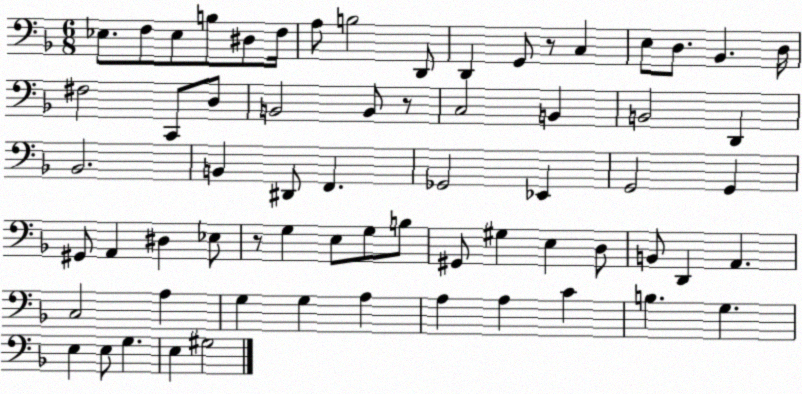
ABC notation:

X:1
T:
M:6/8
L:1/8
K:F clef=bass
_E,3/2 F, _E, =B, ^D, F,/2 | A, =B,4 D,, | D,,2 G,, z C,2 | E, D,3/2 B,,3 D,/2 |
^F,4 C,, D, | =B,,4 =B,, z | C,4 =B,,2 | =B,,4 D,,2 |
B,,6 | =B,,2 ^D,, F,,3 | _G,,4 _E,,2 | G,,4 G,,2 |
^G,, A,,2 ^D,2 _E, | z G,2 E, G, =B, | ^G,, ^G,2 E,2 D, | =B,, D,,2 A,,3 |
C,4 A,2 | G,2 G,2 A,2 | A,2 A,2 C2 | =B,3 G,3 |
E,2 E, G,3 | E,2 ^G,4 |]